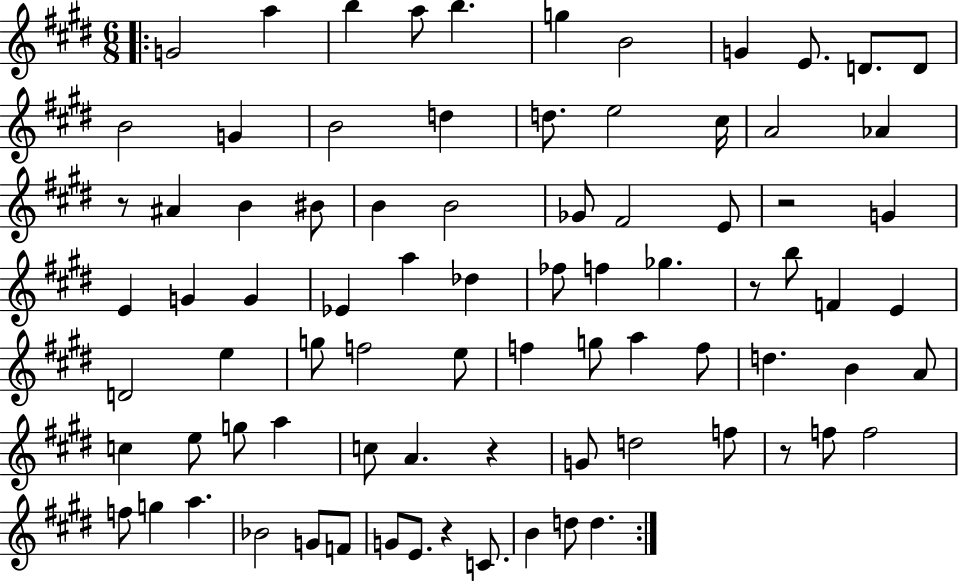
X:1
T:
M:6/8
L:1/8
K:E
|: =G4 a2 | b2 a b3 | =g2 B4 | =G2 E3/2 =D3/2 =D |
B4 =G2 | B4 =d2 | =d3/2 e4 c/2 | A4 _A2 |
z ^A2 B2 ^B | B2 B4 | _G F4 E | z4 =G2 |
E2 =G2 =G2 | _E2 a2 _d2 | _f =f2 _g3 | z b =F2 E2 |
=D4 e2 | =g =f4 e | =f2 =g a2 =f | =d3 B2 A |
=c2 e =g a2 | =c A3 z2 | =G =d4 =f | z =f =f4 |
=f =g2 a3 | _B4 =G =F | =G E3/2 z2 =C3/2 | B2 =d =d3 :|